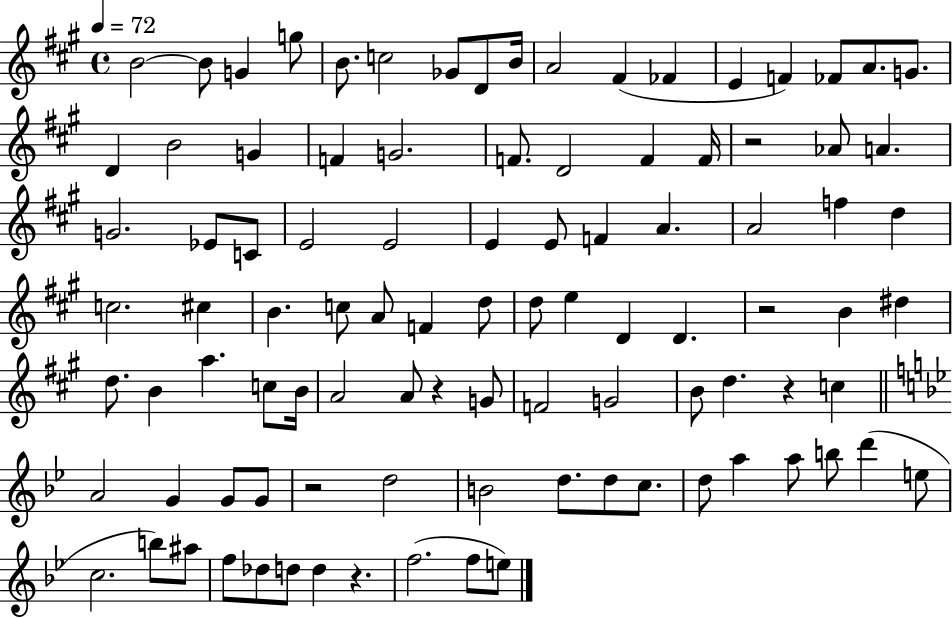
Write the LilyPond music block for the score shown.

{
  \clef treble
  \time 4/4
  \defaultTimeSignature
  \key a \major
  \tempo 4 = 72
  b'2~ b'8 g'4 g''8 | b'8. c''2 ges'8 d'8 b'16 | a'2 fis'4( fes'4 | e'4 f'4) fes'8 a'8. g'8. | \break d'4 b'2 g'4 | f'4 g'2. | f'8. d'2 f'4 f'16 | r2 aes'8 a'4. | \break g'2. ees'8 c'8 | e'2 e'2 | e'4 e'8 f'4 a'4. | a'2 f''4 d''4 | \break c''2. cis''4 | b'4. c''8 a'8 f'4 d''8 | d''8 e''4 d'4 d'4. | r2 b'4 dis''4 | \break d''8. b'4 a''4. c''8 b'16 | a'2 a'8 r4 g'8 | f'2 g'2 | b'8 d''4. r4 c''4 | \break \bar "||" \break \key g \minor a'2 g'4 g'8 g'8 | r2 d''2 | b'2 d''8. d''8 c''8. | d''8 a''4 a''8 b''8 d'''4( e''8 | \break c''2. b''8) ais''8 | f''8 des''8 d''8 d''4 r4. | f''2.( f''8 e''8) | \bar "|."
}